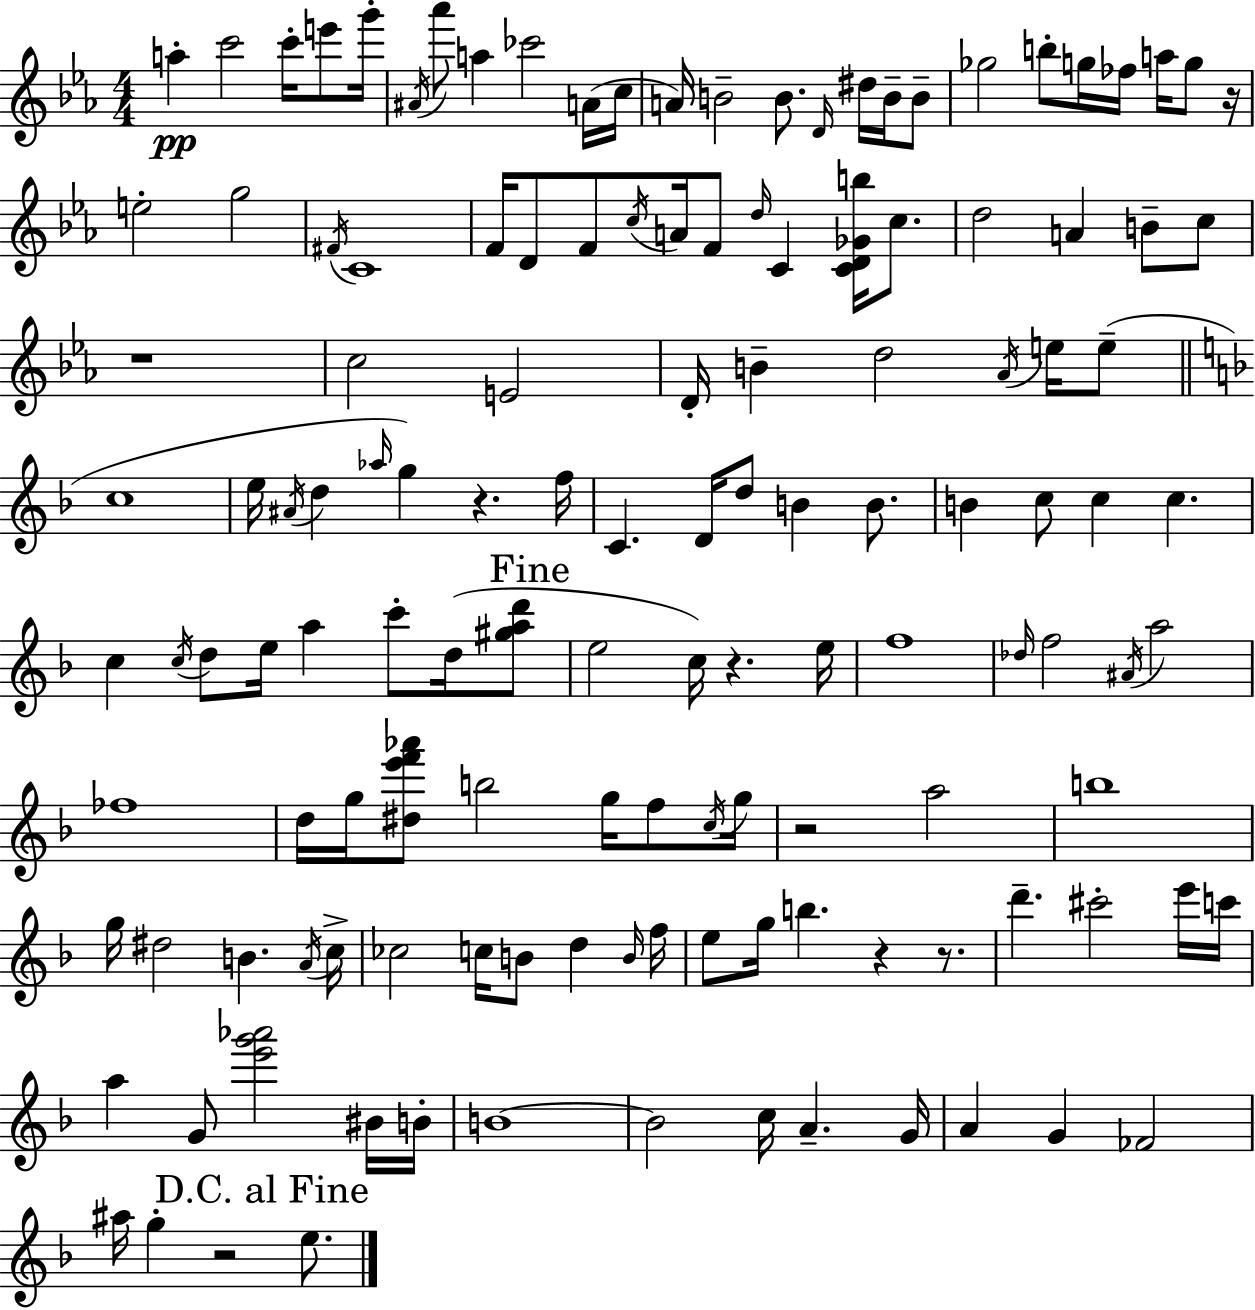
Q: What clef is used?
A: treble